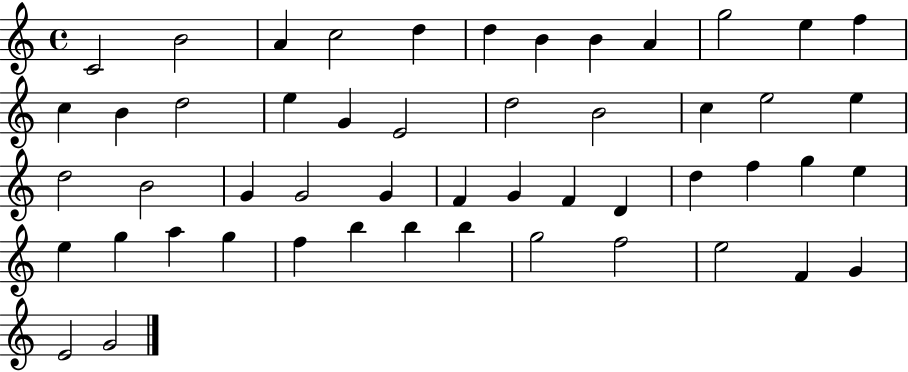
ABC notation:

X:1
T:
M:C
L:1/8
K:C
C4 B4 | A2 c4 d2 | d2 B2 B2 A2 | g4 e2 f2 |
c2 B2 d4 | e2 G2 E4 | d4 B4 | c2 e4 e2 |
d4 B4 | G2 G4 G2 | F2 G2 F2 D2 | d2 f2 g2 e2 |
e2 g2 a2 g2 | f2 b2 b2 b2 | g4 f4 | e4 F2 G2 |
E4 G4 |]